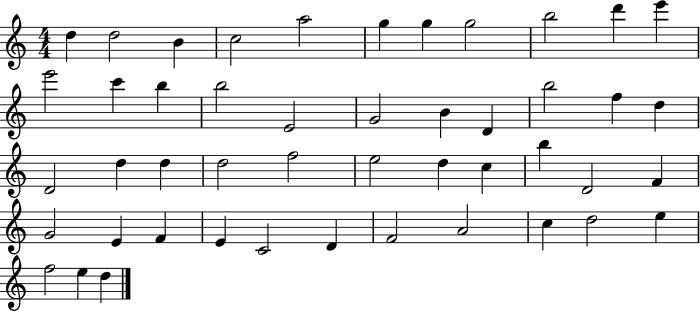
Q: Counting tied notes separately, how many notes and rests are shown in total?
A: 47